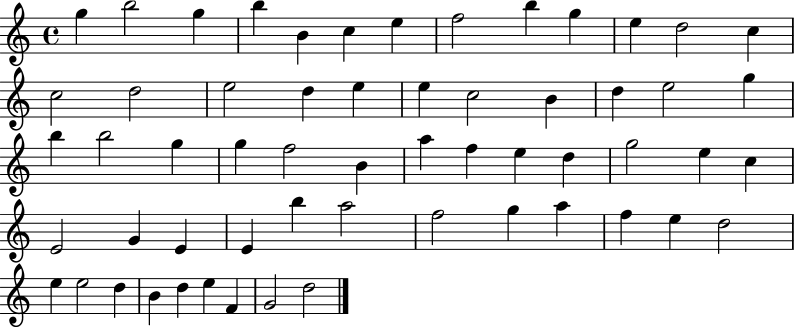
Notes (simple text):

G5/q B5/h G5/q B5/q B4/q C5/q E5/q F5/h B5/q G5/q E5/q D5/h C5/q C5/h D5/h E5/h D5/q E5/q E5/q C5/h B4/q D5/q E5/h G5/q B5/q B5/h G5/q G5/q F5/h B4/q A5/q F5/q E5/q D5/q G5/h E5/q C5/q E4/h G4/q E4/q E4/q B5/q A5/h F5/h G5/q A5/q F5/q E5/q D5/h E5/q E5/h D5/q B4/q D5/q E5/q F4/q G4/h D5/h